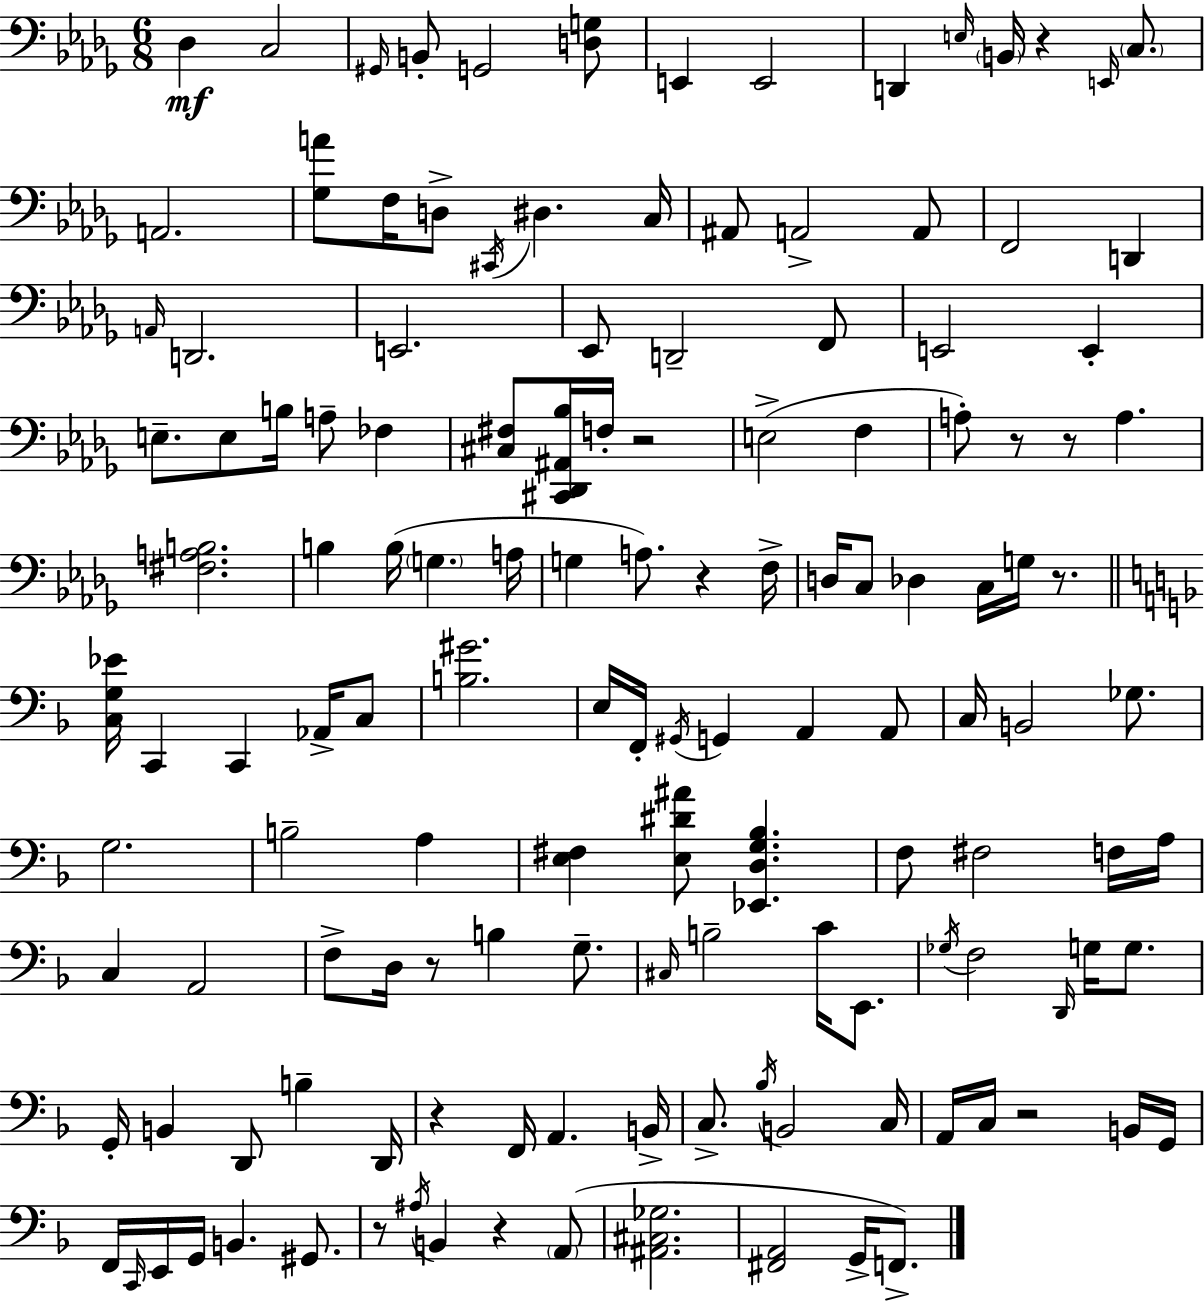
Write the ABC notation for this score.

X:1
T:
M:6/8
L:1/8
K:Bbm clef=bass
!mf!D,2 C,4 | {^G,,/2} .=B,, =G,,4 [=D,=G,] | =E,,2 =E,,4 | =D,,2 {=E,/2} =B,,/2 z2 {=E,,/2} C,3/2 |
=A,,6 | [G,=A] F,/2 !accent!=D, {/^C,,/2} ^D,3 =C,/2 | ^A,, !accent!=A,,4 =A,, | F,,4 =D,,2 |
{=A,,/2} =D,,6 | =E,,6 | E,, !tenuto!=D,,4 F,, | =E,,4 .=E,,2 |
!tenuto!=E,3/2 =E, =B,/2 !tenuto!=A, _F,2 | [^C,^F,] [^C,,D,,^A,,B,]/2 .=F,/2 z4 | (!accent!=E,4 F,2 | .=A,) z z =A,3 |
[^F,=A,=B,]6 | =B,2 (=B,/2 =G,3 =A,/2 | =G,2 =A,3/2) z2 !accent!F,/2 | =D,/2 C, _D,2 C,/2 =G,/2 z3/2 ||
K:Dm clef=bass
[C,G,_E]/2 C,,2 C,,2 !accent!_A,,/2 C, | [=B,^G]6 | E,/2 .F,,/2 {/^G,,/2} =G,,2 A,,2 A,, | C,/2 =B,,4 _G,3/2 |
G,6 | !tenuto!=B,4 A,2 | [E,^F,]2 [E,^D^A] [_E,,=D,G,B,]3 | F, ^F,4 =F,/2 A,/2 |
C,2 A,,4 | !accent!F, D,/2 z =B,2 !tenuto!G,3/2 | {^C,/2} !tenuto!=B,4 =C/2 E,,3/2 | {/_G,/2} F,4 {D,,/2} =G,/2 =G,3/2 |
.G,,/2 =B,,2 D,, !tenuto!=B,2 D,,/2 | z2 F,,/2 A,,3 !accent!=B,,/2 | !accent!C,3/2 {/B,/2} =B,,4 C,/2 | A,,/2 C,/2 z4 =B,,/2 G,,/2 |
F,,/2 {C,,/2} E,,/2 G,,/2 =B,,3 ^G,,3/2 | z {/^A,/2} =B,,2 z2 (=A,, | [^A,,^C,_G,]6 | [^F,,A,,]4 !accent!G,,/2 !accent!=F,,3/2) |]